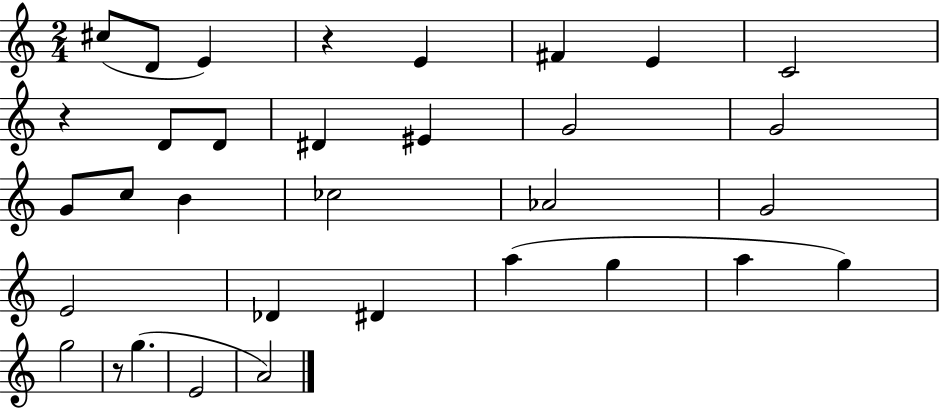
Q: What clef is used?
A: treble